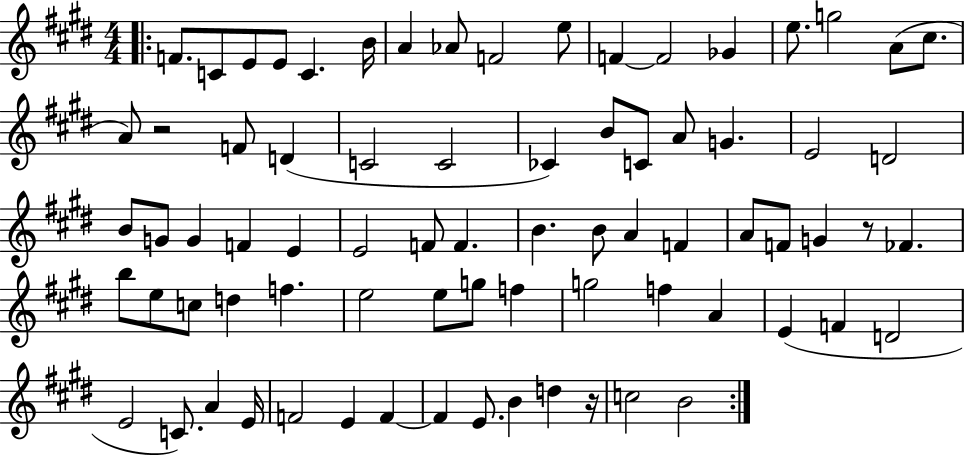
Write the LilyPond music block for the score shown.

{
  \clef treble
  \numericTimeSignature
  \time 4/4
  \key e \major
  \repeat volta 2 { \bar ".|:" f'8. c'8 e'8 e'8 c'4. b'16 | a'4 aes'8 f'2 e''8 | f'4~ f'2 ges'4 | e''8. g''2 a'8( cis''8. | \break a'8) r2 f'8 d'4( | c'2 c'2 | ces'4) b'8 c'8 a'8 g'4. | e'2 d'2 | \break b'8 g'8 g'4 f'4 e'4 | e'2 f'8 f'4. | b'4. b'8 a'4 f'4 | a'8 f'8 g'4 r8 fes'4. | \break b''8 e''8 c''8 d''4 f''4. | e''2 e''8 g''8 f''4 | g''2 f''4 a'4 | e'4( f'4 d'2 | \break e'2 c'8.) a'4 e'16 | f'2 e'4 f'4~ | f'4 e'8. b'4 d''4 r16 | c''2 b'2 | \break }
}